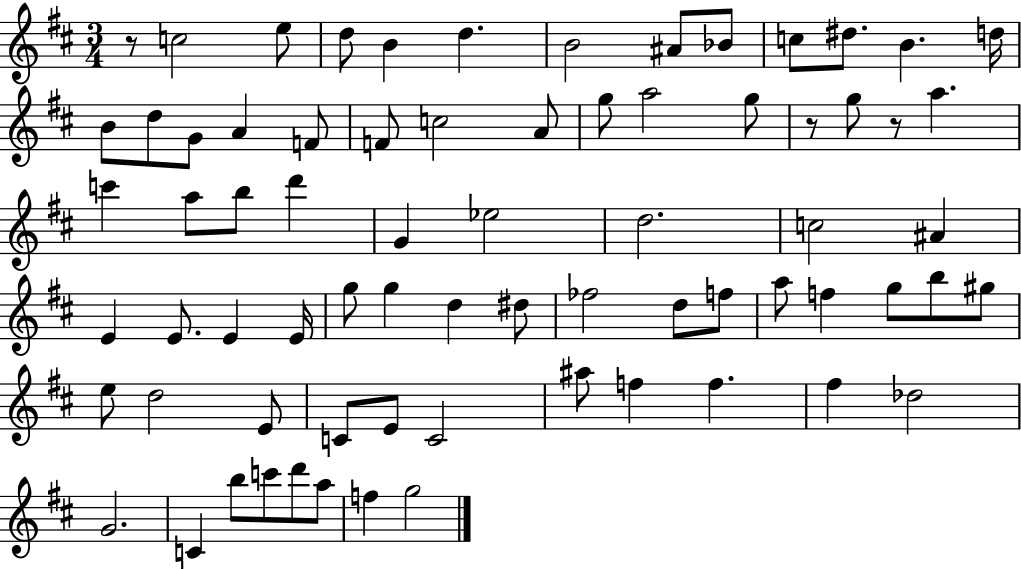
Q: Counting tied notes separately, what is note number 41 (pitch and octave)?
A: D5